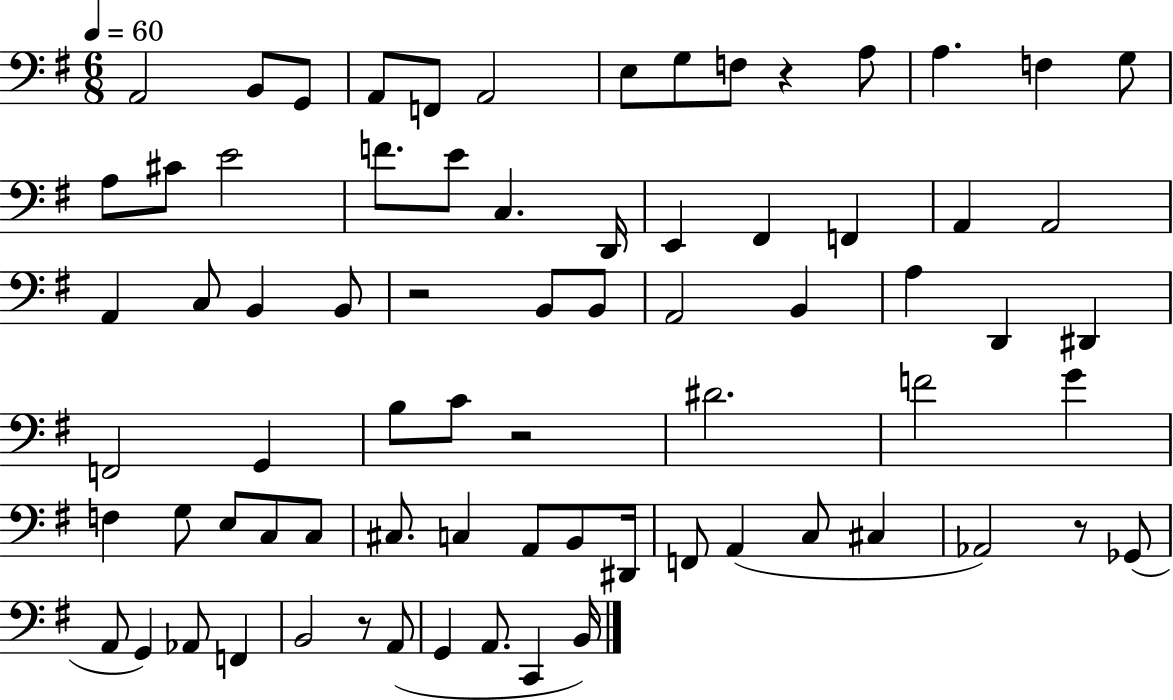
A2/h B2/e G2/e A2/e F2/e A2/h E3/e G3/e F3/e R/q A3/e A3/q. F3/q G3/e A3/e C#4/e E4/h F4/e. E4/e C3/q. D2/s E2/q F#2/q F2/q A2/q A2/h A2/q C3/e B2/q B2/e R/h B2/e B2/e A2/h B2/q A3/q D2/q D#2/q F2/h G2/q B3/e C4/e R/h D#4/h. F4/h G4/q F3/q G3/e E3/e C3/e C3/e C#3/e. C3/q A2/e B2/e D#2/s F2/e A2/q C3/e C#3/q Ab2/h R/e Gb2/e A2/e G2/q Ab2/e F2/q B2/h R/e A2/e G2/q A2/e. C2/q B2/s